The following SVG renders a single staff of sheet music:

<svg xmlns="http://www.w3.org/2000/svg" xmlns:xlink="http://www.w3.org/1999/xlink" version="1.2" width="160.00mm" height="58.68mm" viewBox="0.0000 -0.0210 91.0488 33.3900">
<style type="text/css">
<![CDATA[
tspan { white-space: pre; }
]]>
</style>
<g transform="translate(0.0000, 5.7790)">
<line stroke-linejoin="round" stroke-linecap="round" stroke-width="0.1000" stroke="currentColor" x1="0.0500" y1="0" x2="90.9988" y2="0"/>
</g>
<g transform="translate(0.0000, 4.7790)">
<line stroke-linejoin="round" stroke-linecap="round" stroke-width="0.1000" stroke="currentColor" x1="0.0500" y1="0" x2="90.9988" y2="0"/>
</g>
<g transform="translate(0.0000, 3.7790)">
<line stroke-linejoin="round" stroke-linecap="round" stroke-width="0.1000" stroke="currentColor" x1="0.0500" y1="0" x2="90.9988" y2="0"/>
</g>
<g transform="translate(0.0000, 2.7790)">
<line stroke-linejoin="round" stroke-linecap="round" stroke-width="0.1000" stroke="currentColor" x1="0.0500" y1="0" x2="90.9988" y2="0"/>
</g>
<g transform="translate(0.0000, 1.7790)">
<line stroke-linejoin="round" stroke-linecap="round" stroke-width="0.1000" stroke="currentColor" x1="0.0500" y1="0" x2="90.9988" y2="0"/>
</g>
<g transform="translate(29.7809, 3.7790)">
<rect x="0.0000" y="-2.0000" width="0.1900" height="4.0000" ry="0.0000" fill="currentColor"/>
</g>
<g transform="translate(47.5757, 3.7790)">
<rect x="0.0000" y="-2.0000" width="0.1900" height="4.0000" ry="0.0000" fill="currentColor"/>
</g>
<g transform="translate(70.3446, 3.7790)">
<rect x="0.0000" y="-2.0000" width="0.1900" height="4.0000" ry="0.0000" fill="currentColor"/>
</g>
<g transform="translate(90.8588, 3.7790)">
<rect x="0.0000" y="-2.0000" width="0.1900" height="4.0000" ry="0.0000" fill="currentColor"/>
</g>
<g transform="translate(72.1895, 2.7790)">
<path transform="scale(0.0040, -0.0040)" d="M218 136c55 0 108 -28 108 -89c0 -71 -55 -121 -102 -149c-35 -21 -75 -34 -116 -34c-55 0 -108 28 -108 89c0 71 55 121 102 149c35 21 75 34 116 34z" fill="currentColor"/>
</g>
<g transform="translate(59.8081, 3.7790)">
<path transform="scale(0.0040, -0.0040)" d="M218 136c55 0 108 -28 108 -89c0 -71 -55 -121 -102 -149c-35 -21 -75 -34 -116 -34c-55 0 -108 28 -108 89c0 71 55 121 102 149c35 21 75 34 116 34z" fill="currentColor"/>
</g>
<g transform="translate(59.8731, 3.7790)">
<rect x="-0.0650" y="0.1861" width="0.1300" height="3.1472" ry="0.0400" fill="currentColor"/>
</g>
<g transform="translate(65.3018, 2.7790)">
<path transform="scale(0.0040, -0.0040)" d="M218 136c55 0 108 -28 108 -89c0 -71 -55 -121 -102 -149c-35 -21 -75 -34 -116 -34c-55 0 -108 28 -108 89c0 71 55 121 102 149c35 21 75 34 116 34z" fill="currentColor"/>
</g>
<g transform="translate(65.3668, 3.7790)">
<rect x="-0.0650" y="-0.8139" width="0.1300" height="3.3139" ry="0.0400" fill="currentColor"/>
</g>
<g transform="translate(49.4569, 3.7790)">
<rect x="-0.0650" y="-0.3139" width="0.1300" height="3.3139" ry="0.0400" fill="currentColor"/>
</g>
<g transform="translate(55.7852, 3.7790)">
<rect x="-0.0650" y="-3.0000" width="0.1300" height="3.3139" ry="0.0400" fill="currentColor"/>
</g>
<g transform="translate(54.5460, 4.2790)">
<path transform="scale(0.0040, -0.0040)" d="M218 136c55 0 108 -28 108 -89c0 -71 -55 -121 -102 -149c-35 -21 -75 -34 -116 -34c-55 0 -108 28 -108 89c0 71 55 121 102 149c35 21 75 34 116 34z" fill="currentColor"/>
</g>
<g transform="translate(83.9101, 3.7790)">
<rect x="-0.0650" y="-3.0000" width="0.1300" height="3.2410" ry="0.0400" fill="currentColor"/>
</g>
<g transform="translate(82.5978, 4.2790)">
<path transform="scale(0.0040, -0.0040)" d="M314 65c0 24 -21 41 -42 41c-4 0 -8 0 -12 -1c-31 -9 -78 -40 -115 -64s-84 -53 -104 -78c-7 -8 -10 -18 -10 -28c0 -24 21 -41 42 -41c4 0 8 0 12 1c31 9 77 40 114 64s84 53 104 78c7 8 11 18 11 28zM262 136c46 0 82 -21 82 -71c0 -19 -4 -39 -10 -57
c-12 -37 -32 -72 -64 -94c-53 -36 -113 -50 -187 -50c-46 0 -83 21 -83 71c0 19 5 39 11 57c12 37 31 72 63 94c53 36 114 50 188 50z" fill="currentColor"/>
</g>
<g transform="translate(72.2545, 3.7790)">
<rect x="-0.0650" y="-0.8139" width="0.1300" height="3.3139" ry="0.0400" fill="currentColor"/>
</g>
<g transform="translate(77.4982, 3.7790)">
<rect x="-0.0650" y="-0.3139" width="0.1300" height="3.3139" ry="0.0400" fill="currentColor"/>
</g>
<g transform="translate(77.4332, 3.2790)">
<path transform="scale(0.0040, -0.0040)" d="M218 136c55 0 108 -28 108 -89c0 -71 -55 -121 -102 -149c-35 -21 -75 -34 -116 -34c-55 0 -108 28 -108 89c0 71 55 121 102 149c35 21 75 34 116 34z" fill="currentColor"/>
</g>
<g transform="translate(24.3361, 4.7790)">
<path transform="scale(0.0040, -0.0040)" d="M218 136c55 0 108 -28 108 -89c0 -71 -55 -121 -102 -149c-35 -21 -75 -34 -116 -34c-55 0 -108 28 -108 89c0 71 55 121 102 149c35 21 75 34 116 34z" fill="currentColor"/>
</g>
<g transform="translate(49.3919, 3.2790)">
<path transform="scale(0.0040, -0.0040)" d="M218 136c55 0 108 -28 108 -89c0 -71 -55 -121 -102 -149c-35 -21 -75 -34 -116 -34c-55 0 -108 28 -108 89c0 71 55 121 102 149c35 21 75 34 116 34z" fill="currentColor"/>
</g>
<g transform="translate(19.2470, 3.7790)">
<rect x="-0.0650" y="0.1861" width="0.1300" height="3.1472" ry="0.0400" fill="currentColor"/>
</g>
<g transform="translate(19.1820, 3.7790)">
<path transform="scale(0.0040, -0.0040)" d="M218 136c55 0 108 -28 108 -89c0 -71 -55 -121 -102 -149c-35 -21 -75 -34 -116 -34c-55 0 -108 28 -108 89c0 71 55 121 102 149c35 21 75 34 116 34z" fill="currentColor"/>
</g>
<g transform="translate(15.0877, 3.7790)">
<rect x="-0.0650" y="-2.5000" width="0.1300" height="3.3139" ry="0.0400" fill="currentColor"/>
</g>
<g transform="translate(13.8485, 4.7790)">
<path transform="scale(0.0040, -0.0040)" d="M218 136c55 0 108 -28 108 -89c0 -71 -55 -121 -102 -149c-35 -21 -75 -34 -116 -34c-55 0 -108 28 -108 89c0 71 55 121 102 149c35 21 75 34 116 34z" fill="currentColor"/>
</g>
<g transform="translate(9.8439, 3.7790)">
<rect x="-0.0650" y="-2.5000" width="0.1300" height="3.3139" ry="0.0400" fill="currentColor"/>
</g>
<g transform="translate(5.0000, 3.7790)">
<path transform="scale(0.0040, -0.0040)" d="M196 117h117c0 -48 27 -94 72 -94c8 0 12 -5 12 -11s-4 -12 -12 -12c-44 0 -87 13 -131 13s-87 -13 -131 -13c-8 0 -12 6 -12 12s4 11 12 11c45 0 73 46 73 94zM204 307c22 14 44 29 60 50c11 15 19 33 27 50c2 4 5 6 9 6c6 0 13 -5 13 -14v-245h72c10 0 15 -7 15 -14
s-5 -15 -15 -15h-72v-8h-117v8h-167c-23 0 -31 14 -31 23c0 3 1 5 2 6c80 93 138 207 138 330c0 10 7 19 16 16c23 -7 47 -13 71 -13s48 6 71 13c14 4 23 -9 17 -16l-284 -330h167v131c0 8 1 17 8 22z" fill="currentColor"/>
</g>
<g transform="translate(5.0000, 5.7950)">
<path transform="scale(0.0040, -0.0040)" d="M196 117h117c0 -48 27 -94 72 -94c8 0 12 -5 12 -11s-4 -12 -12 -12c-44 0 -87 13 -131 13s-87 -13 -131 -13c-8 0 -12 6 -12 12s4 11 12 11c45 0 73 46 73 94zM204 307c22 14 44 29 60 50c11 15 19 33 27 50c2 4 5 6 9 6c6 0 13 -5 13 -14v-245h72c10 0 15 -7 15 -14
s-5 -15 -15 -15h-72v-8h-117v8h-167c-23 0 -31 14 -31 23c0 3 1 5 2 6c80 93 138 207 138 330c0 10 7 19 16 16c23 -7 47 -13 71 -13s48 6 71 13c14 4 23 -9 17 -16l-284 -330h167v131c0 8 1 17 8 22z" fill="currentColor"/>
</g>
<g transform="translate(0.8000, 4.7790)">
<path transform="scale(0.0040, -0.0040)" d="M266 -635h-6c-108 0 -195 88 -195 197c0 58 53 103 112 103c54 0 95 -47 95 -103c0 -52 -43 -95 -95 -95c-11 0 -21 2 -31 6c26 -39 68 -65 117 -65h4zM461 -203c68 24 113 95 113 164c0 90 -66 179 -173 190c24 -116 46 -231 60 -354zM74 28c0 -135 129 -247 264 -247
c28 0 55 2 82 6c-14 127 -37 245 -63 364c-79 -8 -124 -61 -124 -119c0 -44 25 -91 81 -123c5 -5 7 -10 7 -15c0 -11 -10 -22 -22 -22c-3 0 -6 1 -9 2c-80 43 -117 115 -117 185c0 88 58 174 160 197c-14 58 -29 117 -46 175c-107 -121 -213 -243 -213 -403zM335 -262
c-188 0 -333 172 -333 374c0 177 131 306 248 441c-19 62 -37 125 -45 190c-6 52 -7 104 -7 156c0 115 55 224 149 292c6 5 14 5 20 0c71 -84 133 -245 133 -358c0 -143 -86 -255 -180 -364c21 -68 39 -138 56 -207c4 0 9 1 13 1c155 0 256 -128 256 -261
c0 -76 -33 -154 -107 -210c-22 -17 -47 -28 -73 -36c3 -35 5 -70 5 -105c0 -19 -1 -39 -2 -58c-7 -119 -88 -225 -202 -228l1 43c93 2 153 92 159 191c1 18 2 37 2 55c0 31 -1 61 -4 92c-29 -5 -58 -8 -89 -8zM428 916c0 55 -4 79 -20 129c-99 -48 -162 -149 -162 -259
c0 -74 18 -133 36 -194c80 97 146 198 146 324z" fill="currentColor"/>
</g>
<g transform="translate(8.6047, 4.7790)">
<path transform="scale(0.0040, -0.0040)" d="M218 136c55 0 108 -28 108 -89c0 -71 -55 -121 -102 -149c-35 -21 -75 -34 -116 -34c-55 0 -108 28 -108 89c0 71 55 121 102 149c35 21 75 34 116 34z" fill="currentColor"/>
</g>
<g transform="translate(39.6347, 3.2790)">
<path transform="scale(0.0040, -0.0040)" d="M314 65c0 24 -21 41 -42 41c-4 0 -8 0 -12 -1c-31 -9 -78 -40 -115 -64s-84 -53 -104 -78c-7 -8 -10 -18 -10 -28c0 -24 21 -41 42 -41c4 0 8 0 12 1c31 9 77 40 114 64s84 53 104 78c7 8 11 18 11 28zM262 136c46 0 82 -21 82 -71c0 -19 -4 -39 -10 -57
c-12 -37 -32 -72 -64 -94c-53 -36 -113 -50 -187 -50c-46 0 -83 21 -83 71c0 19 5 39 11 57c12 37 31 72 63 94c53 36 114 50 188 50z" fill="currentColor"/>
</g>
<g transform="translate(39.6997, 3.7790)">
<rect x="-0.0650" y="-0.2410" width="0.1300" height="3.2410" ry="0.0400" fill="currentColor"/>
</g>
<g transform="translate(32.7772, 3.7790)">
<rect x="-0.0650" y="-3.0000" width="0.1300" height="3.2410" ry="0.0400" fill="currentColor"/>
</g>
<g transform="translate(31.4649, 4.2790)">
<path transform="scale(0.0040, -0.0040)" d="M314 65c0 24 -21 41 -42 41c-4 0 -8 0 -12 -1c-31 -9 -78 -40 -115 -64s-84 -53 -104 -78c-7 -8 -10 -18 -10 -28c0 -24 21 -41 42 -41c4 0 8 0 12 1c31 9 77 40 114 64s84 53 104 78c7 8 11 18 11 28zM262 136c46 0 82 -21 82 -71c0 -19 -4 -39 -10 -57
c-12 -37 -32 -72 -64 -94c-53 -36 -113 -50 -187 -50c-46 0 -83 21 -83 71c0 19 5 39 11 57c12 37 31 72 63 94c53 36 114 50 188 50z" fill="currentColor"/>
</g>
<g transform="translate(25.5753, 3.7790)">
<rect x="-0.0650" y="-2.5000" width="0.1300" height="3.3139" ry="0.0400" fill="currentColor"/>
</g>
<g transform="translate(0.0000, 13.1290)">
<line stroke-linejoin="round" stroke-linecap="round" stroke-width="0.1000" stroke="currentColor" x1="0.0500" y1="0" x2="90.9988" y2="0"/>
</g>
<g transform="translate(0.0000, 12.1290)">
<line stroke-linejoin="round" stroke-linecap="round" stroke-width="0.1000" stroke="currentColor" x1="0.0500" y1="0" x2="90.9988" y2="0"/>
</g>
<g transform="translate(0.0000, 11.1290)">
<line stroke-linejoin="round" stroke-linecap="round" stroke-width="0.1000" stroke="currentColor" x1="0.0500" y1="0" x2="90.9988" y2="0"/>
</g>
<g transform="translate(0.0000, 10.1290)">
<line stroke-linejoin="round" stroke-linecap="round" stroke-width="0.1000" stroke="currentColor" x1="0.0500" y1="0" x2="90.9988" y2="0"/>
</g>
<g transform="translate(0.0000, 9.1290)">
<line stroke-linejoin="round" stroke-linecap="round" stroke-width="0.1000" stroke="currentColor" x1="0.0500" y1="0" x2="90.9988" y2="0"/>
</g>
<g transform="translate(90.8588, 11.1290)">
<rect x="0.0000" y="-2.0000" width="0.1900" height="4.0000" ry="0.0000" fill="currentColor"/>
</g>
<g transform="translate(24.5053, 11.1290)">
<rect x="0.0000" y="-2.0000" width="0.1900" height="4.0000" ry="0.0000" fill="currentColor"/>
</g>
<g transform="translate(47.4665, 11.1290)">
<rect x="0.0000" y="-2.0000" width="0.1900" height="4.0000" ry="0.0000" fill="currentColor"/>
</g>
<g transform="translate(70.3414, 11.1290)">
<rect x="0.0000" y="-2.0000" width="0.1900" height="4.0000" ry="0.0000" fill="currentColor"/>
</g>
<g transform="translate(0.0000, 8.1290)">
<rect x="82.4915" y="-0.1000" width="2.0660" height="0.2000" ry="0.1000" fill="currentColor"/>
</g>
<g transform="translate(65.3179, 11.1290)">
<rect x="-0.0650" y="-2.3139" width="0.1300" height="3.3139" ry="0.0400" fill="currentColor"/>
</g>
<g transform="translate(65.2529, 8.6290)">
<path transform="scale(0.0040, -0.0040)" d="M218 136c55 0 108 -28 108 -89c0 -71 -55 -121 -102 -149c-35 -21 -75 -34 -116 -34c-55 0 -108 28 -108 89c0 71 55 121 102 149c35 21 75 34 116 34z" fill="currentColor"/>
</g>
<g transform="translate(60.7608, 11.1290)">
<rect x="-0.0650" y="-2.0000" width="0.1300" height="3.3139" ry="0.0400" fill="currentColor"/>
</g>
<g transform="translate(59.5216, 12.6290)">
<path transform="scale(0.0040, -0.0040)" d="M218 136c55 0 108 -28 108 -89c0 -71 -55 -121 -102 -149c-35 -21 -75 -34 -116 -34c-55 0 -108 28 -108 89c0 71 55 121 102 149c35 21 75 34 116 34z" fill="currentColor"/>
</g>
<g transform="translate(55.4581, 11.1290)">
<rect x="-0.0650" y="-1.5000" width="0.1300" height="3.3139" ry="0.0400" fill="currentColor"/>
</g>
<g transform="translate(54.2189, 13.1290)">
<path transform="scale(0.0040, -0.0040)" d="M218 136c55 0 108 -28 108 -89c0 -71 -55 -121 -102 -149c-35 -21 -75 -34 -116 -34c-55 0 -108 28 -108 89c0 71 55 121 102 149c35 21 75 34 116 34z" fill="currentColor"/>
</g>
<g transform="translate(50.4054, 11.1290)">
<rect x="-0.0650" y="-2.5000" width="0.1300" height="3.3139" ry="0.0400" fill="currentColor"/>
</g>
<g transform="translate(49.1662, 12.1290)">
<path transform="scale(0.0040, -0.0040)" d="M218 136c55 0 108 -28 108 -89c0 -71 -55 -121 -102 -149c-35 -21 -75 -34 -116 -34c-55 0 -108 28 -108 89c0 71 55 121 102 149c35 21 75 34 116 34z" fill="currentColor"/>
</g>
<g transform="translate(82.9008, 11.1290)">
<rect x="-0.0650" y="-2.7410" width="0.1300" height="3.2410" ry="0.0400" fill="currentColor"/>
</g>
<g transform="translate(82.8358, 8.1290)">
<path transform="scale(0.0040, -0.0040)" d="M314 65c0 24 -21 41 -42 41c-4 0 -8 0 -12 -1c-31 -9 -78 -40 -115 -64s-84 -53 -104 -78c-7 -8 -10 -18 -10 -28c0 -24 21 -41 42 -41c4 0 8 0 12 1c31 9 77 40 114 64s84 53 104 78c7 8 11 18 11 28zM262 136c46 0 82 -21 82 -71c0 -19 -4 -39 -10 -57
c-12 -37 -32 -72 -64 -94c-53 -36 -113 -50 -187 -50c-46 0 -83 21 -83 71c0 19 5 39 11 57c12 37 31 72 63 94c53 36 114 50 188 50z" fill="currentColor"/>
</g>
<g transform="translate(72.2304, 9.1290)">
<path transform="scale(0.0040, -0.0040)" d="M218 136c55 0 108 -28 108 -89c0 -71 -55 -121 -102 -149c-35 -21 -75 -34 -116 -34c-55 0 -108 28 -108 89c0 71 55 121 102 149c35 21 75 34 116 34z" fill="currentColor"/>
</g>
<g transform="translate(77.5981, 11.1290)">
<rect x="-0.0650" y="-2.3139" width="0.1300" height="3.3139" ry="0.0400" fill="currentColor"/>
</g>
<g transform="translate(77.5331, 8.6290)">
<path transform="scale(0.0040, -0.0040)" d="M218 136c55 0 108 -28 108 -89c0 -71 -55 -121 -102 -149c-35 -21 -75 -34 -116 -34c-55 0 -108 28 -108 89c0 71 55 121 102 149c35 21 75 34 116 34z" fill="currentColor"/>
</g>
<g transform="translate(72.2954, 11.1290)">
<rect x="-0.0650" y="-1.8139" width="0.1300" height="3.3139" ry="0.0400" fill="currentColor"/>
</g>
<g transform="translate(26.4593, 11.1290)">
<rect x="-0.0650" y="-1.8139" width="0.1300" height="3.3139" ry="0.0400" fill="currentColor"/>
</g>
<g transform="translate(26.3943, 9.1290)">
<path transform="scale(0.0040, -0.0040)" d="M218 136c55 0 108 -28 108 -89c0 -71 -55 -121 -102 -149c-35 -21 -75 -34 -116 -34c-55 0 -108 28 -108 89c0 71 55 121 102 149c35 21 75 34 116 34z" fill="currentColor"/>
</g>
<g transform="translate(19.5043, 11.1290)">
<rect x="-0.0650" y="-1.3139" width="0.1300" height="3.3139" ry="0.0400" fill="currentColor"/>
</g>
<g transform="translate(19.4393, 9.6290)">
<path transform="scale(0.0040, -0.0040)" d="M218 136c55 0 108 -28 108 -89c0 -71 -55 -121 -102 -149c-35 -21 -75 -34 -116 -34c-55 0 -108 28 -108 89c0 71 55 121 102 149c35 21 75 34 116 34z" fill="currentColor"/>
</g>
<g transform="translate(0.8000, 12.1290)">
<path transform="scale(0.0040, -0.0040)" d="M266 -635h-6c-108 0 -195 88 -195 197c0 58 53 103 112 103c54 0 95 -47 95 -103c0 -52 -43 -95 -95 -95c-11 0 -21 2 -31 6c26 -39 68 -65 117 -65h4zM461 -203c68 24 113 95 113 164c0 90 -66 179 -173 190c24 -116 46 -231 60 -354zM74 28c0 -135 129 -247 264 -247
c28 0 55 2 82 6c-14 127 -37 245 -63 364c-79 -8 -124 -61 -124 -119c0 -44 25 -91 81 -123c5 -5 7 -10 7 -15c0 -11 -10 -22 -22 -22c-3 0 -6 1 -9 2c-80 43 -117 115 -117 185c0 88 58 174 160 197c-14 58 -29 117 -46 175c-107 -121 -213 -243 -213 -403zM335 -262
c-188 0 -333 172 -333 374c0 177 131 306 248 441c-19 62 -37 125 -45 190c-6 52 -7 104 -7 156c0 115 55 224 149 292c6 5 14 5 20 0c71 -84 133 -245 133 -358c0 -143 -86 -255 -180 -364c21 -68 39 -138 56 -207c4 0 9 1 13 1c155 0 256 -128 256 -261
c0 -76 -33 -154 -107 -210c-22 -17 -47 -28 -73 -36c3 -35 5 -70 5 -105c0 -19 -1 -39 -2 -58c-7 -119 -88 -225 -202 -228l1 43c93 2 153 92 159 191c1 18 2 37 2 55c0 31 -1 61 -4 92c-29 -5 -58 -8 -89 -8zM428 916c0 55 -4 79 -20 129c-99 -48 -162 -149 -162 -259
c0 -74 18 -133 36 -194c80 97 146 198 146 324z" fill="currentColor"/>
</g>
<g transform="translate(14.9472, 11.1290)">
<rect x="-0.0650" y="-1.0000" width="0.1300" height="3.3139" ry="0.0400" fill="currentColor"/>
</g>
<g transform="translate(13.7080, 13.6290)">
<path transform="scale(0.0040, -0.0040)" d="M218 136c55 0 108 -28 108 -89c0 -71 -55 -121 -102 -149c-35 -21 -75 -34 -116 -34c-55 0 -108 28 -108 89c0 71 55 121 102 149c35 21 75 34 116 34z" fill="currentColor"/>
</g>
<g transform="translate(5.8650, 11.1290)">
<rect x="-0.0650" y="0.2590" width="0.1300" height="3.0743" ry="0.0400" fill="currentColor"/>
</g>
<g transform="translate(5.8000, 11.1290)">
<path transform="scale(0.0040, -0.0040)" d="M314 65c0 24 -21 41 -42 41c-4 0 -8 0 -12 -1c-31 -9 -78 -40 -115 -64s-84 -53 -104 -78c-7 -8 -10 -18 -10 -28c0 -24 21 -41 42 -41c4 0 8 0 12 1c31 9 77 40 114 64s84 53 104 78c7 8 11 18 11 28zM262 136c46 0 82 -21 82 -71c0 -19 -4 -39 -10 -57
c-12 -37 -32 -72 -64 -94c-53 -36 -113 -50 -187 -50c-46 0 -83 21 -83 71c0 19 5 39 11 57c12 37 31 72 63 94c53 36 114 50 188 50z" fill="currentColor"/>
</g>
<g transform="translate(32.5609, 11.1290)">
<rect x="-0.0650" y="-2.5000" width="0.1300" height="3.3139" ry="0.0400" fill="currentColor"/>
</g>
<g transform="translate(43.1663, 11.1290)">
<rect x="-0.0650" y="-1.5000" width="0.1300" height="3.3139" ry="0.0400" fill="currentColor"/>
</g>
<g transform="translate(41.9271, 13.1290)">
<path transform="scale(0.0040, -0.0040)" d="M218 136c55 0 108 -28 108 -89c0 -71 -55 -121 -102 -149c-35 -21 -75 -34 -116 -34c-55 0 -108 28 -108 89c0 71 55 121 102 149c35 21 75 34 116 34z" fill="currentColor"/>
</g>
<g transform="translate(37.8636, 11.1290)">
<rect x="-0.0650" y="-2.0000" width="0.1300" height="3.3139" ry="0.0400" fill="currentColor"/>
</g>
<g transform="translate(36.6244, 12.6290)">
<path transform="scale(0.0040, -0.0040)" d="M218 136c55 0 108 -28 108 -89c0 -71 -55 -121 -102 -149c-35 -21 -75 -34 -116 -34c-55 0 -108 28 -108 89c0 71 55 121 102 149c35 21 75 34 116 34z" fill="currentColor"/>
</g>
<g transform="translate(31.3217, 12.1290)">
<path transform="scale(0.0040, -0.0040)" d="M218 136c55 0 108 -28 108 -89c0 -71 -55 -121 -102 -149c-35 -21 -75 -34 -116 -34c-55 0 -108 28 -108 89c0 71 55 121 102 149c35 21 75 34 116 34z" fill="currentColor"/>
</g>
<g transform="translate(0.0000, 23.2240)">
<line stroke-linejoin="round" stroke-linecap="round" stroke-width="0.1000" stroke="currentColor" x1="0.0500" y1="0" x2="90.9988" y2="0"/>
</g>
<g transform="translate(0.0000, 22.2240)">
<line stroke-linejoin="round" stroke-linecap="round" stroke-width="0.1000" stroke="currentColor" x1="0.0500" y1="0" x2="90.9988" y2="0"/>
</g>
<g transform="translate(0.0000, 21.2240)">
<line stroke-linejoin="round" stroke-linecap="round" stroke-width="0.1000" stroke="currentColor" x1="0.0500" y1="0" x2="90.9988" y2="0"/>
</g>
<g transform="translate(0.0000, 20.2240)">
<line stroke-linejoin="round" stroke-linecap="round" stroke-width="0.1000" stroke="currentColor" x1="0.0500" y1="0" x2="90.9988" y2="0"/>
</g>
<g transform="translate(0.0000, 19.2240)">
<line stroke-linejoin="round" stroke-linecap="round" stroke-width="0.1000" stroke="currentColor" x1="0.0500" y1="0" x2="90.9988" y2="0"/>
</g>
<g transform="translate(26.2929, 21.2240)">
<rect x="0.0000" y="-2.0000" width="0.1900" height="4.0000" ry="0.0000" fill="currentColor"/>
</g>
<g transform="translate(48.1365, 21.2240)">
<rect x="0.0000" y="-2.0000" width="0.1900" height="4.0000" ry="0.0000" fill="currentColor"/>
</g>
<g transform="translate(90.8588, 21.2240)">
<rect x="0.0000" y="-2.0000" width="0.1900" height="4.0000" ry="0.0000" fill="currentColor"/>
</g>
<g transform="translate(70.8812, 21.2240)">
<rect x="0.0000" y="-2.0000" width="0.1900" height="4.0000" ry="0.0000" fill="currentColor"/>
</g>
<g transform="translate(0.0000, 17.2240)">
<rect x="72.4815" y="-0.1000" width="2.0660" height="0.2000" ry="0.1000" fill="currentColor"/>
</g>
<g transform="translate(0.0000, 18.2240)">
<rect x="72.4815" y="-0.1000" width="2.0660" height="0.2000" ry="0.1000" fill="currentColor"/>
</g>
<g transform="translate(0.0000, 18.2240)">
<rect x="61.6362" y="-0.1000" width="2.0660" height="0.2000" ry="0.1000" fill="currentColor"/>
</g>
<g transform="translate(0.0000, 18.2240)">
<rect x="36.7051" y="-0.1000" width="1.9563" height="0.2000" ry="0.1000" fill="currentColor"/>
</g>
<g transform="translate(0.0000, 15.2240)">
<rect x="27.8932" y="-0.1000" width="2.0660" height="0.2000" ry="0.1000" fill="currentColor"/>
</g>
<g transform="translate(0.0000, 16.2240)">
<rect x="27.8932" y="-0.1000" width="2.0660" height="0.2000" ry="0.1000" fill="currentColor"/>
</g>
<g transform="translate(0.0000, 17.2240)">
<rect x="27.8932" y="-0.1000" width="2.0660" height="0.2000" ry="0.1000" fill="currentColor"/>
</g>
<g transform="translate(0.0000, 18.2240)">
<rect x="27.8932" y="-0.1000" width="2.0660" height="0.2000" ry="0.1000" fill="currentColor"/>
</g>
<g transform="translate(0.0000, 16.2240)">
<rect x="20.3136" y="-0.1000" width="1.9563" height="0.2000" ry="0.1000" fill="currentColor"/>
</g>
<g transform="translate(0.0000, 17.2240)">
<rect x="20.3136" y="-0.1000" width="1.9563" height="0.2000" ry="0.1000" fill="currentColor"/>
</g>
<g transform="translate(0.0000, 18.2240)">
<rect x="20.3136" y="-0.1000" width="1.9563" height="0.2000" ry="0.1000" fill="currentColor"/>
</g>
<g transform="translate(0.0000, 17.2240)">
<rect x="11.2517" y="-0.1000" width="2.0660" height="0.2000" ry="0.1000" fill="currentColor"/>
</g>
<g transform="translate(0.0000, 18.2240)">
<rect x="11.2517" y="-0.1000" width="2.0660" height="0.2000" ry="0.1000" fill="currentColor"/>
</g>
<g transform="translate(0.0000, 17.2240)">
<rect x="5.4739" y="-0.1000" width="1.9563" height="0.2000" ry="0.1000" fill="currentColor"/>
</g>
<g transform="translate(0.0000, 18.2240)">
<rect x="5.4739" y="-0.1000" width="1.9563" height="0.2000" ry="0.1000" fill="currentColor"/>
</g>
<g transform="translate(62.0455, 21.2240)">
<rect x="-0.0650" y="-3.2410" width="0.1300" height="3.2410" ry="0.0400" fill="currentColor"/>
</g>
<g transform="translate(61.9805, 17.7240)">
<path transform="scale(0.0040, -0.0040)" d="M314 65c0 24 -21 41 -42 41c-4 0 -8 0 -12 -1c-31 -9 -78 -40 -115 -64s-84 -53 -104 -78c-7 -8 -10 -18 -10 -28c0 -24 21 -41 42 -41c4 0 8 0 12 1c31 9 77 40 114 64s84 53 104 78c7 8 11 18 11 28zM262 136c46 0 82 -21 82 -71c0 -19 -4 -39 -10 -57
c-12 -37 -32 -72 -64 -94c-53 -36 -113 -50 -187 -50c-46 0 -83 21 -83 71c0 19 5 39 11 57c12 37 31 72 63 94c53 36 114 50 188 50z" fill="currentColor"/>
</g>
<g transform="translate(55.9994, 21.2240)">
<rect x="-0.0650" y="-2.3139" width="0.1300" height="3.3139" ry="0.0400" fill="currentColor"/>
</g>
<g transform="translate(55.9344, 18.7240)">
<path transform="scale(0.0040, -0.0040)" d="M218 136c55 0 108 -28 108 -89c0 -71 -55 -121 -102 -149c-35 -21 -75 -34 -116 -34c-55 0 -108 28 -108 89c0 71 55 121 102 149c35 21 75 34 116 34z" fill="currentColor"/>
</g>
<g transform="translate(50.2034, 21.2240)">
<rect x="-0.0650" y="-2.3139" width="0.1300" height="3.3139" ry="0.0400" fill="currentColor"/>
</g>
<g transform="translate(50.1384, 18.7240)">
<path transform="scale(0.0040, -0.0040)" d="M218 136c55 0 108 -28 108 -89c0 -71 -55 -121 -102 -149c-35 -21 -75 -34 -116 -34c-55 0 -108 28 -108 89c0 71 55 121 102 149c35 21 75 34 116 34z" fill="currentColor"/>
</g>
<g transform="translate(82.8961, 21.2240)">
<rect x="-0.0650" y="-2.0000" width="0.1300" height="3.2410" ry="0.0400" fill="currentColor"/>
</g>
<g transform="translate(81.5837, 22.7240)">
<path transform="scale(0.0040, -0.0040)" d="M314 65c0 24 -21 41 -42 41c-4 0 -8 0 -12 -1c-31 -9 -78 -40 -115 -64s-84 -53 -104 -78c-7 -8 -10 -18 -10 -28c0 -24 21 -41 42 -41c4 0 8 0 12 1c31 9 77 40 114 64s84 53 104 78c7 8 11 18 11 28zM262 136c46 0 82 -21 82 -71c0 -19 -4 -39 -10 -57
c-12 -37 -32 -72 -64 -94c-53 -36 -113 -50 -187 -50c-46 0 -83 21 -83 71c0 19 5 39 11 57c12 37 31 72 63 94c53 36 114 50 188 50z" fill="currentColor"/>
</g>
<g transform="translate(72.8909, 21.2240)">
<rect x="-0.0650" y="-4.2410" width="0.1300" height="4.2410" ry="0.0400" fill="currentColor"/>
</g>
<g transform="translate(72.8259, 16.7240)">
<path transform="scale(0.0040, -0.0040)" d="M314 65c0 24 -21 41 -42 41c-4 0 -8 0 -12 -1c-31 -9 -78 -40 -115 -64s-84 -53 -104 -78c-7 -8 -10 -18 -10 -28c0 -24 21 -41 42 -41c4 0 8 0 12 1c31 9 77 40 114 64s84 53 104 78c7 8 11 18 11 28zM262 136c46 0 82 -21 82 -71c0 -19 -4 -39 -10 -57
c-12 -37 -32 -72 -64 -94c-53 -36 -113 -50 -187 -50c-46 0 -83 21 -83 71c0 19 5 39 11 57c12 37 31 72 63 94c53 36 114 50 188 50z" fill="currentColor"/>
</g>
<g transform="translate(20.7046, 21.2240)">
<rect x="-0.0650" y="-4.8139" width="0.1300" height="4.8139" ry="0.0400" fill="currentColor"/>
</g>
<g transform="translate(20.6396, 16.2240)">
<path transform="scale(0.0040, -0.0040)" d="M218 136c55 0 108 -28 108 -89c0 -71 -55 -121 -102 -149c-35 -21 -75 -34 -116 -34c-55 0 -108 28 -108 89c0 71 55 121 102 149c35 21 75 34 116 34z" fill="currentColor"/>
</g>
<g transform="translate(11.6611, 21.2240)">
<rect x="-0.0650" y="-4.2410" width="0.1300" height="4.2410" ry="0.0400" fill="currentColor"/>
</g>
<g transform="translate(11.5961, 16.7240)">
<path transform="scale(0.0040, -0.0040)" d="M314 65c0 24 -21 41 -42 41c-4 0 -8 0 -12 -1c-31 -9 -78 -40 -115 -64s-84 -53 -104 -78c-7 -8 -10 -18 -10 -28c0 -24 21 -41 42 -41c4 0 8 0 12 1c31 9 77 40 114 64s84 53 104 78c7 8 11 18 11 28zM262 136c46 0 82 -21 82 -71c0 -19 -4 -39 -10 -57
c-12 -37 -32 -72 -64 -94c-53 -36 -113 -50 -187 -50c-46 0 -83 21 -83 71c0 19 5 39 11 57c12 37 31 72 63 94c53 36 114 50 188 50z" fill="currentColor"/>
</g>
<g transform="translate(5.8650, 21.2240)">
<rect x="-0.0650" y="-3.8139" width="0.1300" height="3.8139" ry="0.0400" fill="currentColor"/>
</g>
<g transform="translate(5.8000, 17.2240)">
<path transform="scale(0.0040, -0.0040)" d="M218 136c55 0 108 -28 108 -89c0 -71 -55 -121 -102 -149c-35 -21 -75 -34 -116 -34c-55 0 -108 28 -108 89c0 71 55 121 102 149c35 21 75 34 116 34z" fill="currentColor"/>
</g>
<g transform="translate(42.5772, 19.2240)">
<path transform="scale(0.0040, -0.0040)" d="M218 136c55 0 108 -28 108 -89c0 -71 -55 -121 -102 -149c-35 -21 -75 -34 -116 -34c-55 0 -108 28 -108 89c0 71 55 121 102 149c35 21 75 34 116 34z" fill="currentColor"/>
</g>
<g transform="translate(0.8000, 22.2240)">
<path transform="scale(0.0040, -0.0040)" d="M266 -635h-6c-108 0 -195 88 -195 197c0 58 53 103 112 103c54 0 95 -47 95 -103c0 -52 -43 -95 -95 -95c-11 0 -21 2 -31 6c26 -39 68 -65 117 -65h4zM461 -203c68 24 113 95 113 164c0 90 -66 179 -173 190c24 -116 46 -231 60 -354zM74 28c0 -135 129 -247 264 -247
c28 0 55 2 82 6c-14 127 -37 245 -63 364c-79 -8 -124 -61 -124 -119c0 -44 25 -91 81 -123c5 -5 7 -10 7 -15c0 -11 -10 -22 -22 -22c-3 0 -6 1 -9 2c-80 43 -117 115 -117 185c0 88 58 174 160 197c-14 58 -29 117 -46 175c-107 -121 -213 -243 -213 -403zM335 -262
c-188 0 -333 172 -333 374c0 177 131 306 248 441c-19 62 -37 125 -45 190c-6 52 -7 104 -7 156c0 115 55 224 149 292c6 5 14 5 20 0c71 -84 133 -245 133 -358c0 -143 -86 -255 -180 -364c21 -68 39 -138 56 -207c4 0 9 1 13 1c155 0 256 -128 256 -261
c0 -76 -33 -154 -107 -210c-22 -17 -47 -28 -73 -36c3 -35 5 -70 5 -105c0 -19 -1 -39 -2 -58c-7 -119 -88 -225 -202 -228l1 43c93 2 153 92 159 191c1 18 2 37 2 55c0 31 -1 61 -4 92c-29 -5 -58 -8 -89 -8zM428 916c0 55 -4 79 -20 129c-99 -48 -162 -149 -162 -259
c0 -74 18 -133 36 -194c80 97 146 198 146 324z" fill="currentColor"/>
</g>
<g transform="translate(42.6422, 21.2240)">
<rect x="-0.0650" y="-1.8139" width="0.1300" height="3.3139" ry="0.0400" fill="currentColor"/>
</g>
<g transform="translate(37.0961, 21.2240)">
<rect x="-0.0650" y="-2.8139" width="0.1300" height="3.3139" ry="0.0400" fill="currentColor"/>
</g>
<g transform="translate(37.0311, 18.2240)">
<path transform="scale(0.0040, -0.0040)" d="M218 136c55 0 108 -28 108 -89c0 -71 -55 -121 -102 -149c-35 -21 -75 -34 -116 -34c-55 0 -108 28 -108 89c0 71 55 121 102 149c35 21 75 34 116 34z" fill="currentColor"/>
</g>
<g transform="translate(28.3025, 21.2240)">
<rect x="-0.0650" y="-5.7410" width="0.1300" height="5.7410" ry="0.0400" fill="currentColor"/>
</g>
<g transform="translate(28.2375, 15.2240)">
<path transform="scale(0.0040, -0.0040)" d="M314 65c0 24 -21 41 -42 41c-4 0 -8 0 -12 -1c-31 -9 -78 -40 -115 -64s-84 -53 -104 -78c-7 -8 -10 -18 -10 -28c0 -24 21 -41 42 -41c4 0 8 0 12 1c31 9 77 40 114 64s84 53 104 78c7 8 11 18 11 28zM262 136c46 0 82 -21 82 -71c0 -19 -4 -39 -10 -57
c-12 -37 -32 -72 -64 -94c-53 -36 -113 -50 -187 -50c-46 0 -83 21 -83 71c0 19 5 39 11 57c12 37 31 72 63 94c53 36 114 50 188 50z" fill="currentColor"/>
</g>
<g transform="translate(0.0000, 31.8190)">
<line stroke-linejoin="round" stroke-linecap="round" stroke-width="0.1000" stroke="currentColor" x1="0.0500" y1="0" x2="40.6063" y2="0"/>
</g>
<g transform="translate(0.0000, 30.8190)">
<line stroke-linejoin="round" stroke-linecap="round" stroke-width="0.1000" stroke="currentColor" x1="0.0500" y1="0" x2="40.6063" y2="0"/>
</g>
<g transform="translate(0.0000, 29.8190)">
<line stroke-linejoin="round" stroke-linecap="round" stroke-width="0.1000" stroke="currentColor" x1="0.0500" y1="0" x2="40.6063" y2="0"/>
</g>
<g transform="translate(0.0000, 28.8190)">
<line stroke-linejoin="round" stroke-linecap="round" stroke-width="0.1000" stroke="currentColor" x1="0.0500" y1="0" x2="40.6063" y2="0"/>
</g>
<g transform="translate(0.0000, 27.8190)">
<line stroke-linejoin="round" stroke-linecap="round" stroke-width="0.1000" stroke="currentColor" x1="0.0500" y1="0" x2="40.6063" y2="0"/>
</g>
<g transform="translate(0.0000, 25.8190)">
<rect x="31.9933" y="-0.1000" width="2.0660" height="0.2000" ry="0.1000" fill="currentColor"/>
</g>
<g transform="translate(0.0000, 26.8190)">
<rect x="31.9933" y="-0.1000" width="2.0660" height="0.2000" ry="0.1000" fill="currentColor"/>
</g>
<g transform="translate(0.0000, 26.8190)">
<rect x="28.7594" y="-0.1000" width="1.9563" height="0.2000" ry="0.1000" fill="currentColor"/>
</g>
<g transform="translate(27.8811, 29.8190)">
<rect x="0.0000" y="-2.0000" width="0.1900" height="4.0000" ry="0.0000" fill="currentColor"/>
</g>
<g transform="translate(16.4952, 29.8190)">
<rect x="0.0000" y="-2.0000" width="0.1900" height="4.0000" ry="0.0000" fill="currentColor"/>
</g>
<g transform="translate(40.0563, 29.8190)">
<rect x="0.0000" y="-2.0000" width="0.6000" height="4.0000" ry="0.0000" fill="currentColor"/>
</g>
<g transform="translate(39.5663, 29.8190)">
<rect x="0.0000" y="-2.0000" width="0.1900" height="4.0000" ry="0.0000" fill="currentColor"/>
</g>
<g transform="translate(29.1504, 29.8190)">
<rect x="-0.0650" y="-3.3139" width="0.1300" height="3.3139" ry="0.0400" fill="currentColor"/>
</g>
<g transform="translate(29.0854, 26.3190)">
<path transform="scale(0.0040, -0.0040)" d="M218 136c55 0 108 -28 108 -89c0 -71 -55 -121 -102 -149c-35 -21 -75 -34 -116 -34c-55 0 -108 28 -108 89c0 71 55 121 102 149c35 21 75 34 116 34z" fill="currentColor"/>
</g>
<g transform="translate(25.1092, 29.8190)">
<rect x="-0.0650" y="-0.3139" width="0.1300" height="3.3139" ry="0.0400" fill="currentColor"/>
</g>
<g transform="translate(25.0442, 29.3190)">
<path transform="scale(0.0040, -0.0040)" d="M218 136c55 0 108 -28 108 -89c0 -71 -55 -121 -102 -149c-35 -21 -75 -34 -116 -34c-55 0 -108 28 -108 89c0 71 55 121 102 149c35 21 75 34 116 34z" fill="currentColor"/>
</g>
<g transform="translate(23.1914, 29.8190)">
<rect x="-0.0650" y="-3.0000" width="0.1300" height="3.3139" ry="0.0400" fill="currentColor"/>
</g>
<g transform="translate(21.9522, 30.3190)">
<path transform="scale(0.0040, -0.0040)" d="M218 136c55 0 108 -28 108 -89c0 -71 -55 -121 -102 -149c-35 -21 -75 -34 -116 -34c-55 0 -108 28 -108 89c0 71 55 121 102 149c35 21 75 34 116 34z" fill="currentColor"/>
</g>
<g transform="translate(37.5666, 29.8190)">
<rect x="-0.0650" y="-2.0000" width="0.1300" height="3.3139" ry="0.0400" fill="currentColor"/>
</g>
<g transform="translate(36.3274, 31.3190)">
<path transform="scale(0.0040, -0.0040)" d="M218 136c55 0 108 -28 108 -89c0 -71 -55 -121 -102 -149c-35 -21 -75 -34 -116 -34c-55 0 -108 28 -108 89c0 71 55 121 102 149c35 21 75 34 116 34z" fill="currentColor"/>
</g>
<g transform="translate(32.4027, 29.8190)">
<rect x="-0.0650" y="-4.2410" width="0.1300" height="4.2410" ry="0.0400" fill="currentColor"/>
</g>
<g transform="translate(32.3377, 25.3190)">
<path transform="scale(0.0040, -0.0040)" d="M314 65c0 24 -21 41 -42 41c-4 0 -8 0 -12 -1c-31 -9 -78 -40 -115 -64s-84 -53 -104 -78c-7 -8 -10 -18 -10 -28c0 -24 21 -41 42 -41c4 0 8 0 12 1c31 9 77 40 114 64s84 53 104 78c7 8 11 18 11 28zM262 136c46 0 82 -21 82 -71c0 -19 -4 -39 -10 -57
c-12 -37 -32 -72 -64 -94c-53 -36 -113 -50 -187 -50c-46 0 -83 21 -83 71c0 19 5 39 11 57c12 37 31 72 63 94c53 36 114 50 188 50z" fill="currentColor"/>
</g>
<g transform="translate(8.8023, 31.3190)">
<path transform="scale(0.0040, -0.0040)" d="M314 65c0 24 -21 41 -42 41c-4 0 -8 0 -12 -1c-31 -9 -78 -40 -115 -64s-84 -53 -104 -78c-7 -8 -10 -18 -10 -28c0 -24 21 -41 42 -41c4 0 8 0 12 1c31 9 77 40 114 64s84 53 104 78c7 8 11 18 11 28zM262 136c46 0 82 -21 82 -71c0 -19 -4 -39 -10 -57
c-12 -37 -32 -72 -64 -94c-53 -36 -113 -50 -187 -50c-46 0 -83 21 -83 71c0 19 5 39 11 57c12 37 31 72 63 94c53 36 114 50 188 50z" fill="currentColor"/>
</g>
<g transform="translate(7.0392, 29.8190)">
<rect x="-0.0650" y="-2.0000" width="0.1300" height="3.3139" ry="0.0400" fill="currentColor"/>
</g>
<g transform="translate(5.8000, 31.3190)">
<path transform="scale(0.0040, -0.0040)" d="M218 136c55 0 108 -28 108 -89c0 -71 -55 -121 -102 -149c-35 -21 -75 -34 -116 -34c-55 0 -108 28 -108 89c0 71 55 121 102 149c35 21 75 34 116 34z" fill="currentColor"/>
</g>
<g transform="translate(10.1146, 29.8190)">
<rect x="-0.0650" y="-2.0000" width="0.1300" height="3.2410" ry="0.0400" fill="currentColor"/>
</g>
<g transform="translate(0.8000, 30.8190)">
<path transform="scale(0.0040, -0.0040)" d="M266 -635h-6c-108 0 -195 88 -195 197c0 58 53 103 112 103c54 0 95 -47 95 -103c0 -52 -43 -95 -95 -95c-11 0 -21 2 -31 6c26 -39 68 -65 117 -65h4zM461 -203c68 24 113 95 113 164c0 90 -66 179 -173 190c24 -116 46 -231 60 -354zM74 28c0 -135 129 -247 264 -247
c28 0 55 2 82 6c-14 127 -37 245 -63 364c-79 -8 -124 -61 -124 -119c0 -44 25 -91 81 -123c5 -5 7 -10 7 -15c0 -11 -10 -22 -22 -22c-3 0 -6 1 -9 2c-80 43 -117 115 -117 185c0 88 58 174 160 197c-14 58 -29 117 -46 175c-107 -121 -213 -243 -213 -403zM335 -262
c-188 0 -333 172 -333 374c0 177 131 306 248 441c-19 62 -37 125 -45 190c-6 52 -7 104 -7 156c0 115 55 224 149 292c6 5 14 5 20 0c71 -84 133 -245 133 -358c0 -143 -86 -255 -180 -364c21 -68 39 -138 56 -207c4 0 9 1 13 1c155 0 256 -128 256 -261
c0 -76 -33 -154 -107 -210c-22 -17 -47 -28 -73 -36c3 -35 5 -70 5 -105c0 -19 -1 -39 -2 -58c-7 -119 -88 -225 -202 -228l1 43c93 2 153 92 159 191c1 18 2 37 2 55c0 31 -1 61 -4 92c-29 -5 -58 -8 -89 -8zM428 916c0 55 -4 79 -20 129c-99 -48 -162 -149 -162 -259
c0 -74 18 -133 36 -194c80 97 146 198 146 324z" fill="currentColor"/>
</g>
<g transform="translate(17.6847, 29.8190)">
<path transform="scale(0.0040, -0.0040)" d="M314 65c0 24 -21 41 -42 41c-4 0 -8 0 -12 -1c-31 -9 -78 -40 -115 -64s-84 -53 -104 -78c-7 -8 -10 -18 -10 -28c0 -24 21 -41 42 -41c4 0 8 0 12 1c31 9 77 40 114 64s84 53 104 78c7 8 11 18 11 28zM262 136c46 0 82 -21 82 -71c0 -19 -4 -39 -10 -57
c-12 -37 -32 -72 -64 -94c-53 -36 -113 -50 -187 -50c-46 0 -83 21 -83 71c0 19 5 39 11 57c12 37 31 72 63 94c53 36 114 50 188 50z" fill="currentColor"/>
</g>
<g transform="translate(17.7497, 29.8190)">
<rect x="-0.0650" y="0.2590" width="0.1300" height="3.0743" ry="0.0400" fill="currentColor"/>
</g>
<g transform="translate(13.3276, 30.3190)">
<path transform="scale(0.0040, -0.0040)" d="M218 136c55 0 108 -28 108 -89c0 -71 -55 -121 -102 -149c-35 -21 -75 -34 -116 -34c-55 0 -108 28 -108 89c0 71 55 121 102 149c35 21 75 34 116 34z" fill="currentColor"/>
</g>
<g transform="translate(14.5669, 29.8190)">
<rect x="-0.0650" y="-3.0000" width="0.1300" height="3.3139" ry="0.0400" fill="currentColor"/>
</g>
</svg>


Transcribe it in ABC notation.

X:1
T:
M:4/4
L:1/8
K:C
G2 G2 B2 G2 | A4 c4 | c2 A2 B2 d2 | d2 c2 A4 |
B4 D2 e2 | f2 G2 F2 E2 | G2 E2 F2 g2 | f2 g2 a4 |
c'2 d'4 e'2 | g'4 a2 f2 | g2 g2 b4 | d'4 F4 |
F2 F4 A2 | B4 A2 c2 | b2 d'4 F2 |]